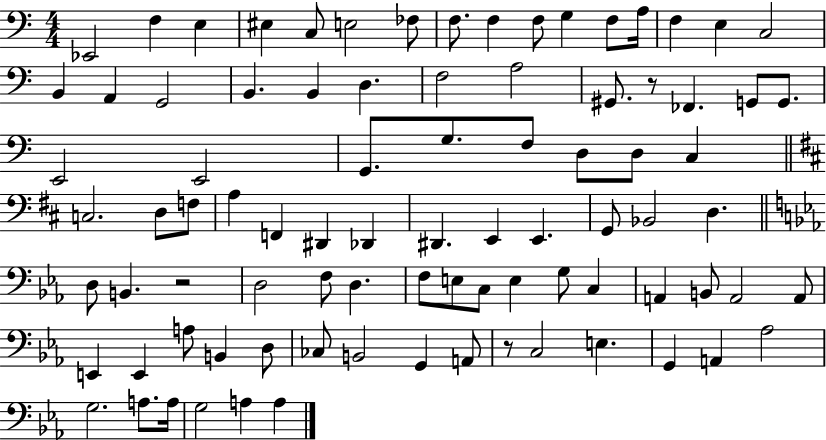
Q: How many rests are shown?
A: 3